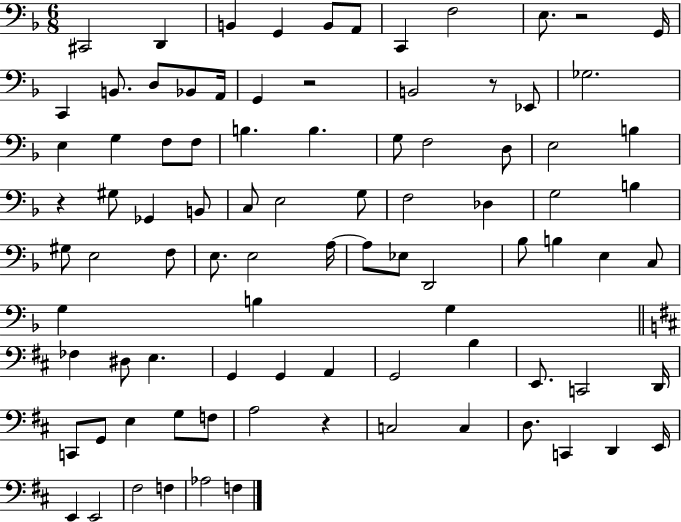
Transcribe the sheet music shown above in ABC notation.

X:1
T:
M:6/8
L:1/8
K:F clef=bass
^C,,4 D,,2 | =B,,2 G,,2 =B,, A,, | C,,2 F,4 | E,3/2 z4 G,,/2 |
C,,2 =B,,3/2 D, _B,, A,,/2 | G,,2 z4 | =B,,4 z _E,, | _G,6 |
E,2 G,2 F, F, | =B,3 =B,3 | G, F,4 D, | E,4 =B,2 |
z2 ^G, _G,,2 =B,, | C, E,4 G, | F,4 _D,2 | G,4 =B,2 |
^G, E,4 F, | E,3/2 E,4 A,/2- | A, _E, D,,4 | B, =B,2 E,2 C, |
G,2 =B,2 G,2 ||
K:D clef=bass
_F,2 ^D, E,3 | G,,2 G,,2 A,,2 | G,,4 B,2 | E,,3/2 =C,,4 D,,/2 |
=C,, G,, E,2 G, =F, | A,4 z2 | =C,4 =C,2 | D,3/2 =C,,2 D,,2 E,,/2 |
E,,2 E,,4 | F,4 =F,2 | _A,4 =F,2 |]